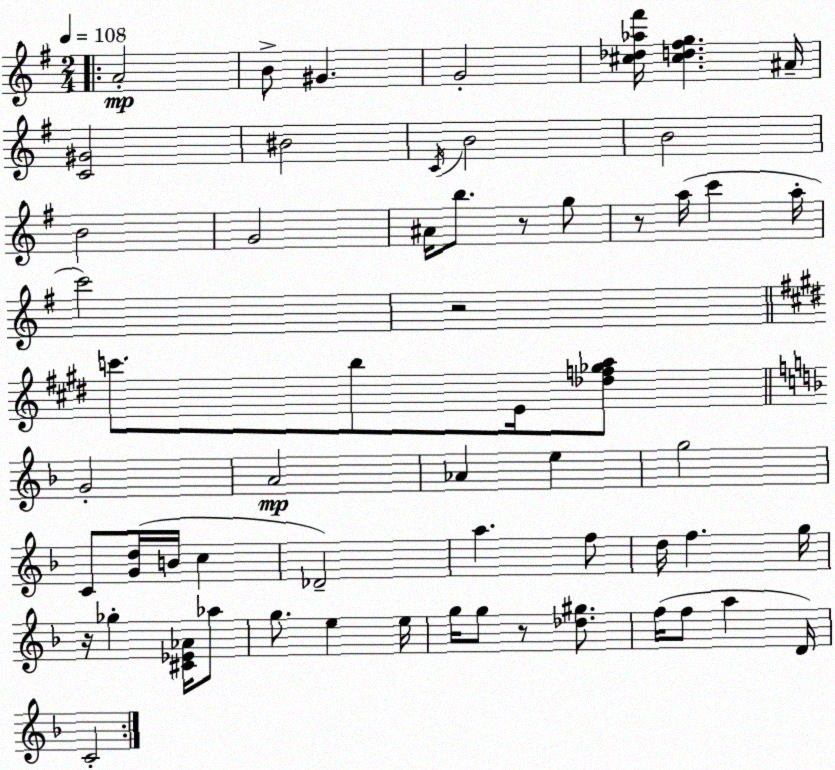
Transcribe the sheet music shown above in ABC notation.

X:1
T:
M:2/4
L:1/8
Q:1/4=108
K:G
|: !mp!.A4 | !accent!B ^G3 | .G4 | [^c_d_af']/2 [^c=dfg]3 !tenuto!^A/2 |
[C^G]4 | ^B4 | {/C/2} B4 | B4 |
B4 | G4 | ^A/2 b3/2 z g | z (a/2 c'2 .a/2 |
c'4) | z4 ||
K:E
=c'3/2 b E/2 [_d=f_ga] ||
K:F
.G4 | !mp!A4 | _A2 e2 | g4 |
C ([Gd]/2 =B/2 c2 | !tenuto!_D4) | a3 f | d/2 f3 g/2 |
z/2 ._g2 [^C_E_A]/2 _a | g3/2 e2 e/2 | g/2 g z [_d^g]3/2 | (f/2 f a2 D/2) |
.C4 :|